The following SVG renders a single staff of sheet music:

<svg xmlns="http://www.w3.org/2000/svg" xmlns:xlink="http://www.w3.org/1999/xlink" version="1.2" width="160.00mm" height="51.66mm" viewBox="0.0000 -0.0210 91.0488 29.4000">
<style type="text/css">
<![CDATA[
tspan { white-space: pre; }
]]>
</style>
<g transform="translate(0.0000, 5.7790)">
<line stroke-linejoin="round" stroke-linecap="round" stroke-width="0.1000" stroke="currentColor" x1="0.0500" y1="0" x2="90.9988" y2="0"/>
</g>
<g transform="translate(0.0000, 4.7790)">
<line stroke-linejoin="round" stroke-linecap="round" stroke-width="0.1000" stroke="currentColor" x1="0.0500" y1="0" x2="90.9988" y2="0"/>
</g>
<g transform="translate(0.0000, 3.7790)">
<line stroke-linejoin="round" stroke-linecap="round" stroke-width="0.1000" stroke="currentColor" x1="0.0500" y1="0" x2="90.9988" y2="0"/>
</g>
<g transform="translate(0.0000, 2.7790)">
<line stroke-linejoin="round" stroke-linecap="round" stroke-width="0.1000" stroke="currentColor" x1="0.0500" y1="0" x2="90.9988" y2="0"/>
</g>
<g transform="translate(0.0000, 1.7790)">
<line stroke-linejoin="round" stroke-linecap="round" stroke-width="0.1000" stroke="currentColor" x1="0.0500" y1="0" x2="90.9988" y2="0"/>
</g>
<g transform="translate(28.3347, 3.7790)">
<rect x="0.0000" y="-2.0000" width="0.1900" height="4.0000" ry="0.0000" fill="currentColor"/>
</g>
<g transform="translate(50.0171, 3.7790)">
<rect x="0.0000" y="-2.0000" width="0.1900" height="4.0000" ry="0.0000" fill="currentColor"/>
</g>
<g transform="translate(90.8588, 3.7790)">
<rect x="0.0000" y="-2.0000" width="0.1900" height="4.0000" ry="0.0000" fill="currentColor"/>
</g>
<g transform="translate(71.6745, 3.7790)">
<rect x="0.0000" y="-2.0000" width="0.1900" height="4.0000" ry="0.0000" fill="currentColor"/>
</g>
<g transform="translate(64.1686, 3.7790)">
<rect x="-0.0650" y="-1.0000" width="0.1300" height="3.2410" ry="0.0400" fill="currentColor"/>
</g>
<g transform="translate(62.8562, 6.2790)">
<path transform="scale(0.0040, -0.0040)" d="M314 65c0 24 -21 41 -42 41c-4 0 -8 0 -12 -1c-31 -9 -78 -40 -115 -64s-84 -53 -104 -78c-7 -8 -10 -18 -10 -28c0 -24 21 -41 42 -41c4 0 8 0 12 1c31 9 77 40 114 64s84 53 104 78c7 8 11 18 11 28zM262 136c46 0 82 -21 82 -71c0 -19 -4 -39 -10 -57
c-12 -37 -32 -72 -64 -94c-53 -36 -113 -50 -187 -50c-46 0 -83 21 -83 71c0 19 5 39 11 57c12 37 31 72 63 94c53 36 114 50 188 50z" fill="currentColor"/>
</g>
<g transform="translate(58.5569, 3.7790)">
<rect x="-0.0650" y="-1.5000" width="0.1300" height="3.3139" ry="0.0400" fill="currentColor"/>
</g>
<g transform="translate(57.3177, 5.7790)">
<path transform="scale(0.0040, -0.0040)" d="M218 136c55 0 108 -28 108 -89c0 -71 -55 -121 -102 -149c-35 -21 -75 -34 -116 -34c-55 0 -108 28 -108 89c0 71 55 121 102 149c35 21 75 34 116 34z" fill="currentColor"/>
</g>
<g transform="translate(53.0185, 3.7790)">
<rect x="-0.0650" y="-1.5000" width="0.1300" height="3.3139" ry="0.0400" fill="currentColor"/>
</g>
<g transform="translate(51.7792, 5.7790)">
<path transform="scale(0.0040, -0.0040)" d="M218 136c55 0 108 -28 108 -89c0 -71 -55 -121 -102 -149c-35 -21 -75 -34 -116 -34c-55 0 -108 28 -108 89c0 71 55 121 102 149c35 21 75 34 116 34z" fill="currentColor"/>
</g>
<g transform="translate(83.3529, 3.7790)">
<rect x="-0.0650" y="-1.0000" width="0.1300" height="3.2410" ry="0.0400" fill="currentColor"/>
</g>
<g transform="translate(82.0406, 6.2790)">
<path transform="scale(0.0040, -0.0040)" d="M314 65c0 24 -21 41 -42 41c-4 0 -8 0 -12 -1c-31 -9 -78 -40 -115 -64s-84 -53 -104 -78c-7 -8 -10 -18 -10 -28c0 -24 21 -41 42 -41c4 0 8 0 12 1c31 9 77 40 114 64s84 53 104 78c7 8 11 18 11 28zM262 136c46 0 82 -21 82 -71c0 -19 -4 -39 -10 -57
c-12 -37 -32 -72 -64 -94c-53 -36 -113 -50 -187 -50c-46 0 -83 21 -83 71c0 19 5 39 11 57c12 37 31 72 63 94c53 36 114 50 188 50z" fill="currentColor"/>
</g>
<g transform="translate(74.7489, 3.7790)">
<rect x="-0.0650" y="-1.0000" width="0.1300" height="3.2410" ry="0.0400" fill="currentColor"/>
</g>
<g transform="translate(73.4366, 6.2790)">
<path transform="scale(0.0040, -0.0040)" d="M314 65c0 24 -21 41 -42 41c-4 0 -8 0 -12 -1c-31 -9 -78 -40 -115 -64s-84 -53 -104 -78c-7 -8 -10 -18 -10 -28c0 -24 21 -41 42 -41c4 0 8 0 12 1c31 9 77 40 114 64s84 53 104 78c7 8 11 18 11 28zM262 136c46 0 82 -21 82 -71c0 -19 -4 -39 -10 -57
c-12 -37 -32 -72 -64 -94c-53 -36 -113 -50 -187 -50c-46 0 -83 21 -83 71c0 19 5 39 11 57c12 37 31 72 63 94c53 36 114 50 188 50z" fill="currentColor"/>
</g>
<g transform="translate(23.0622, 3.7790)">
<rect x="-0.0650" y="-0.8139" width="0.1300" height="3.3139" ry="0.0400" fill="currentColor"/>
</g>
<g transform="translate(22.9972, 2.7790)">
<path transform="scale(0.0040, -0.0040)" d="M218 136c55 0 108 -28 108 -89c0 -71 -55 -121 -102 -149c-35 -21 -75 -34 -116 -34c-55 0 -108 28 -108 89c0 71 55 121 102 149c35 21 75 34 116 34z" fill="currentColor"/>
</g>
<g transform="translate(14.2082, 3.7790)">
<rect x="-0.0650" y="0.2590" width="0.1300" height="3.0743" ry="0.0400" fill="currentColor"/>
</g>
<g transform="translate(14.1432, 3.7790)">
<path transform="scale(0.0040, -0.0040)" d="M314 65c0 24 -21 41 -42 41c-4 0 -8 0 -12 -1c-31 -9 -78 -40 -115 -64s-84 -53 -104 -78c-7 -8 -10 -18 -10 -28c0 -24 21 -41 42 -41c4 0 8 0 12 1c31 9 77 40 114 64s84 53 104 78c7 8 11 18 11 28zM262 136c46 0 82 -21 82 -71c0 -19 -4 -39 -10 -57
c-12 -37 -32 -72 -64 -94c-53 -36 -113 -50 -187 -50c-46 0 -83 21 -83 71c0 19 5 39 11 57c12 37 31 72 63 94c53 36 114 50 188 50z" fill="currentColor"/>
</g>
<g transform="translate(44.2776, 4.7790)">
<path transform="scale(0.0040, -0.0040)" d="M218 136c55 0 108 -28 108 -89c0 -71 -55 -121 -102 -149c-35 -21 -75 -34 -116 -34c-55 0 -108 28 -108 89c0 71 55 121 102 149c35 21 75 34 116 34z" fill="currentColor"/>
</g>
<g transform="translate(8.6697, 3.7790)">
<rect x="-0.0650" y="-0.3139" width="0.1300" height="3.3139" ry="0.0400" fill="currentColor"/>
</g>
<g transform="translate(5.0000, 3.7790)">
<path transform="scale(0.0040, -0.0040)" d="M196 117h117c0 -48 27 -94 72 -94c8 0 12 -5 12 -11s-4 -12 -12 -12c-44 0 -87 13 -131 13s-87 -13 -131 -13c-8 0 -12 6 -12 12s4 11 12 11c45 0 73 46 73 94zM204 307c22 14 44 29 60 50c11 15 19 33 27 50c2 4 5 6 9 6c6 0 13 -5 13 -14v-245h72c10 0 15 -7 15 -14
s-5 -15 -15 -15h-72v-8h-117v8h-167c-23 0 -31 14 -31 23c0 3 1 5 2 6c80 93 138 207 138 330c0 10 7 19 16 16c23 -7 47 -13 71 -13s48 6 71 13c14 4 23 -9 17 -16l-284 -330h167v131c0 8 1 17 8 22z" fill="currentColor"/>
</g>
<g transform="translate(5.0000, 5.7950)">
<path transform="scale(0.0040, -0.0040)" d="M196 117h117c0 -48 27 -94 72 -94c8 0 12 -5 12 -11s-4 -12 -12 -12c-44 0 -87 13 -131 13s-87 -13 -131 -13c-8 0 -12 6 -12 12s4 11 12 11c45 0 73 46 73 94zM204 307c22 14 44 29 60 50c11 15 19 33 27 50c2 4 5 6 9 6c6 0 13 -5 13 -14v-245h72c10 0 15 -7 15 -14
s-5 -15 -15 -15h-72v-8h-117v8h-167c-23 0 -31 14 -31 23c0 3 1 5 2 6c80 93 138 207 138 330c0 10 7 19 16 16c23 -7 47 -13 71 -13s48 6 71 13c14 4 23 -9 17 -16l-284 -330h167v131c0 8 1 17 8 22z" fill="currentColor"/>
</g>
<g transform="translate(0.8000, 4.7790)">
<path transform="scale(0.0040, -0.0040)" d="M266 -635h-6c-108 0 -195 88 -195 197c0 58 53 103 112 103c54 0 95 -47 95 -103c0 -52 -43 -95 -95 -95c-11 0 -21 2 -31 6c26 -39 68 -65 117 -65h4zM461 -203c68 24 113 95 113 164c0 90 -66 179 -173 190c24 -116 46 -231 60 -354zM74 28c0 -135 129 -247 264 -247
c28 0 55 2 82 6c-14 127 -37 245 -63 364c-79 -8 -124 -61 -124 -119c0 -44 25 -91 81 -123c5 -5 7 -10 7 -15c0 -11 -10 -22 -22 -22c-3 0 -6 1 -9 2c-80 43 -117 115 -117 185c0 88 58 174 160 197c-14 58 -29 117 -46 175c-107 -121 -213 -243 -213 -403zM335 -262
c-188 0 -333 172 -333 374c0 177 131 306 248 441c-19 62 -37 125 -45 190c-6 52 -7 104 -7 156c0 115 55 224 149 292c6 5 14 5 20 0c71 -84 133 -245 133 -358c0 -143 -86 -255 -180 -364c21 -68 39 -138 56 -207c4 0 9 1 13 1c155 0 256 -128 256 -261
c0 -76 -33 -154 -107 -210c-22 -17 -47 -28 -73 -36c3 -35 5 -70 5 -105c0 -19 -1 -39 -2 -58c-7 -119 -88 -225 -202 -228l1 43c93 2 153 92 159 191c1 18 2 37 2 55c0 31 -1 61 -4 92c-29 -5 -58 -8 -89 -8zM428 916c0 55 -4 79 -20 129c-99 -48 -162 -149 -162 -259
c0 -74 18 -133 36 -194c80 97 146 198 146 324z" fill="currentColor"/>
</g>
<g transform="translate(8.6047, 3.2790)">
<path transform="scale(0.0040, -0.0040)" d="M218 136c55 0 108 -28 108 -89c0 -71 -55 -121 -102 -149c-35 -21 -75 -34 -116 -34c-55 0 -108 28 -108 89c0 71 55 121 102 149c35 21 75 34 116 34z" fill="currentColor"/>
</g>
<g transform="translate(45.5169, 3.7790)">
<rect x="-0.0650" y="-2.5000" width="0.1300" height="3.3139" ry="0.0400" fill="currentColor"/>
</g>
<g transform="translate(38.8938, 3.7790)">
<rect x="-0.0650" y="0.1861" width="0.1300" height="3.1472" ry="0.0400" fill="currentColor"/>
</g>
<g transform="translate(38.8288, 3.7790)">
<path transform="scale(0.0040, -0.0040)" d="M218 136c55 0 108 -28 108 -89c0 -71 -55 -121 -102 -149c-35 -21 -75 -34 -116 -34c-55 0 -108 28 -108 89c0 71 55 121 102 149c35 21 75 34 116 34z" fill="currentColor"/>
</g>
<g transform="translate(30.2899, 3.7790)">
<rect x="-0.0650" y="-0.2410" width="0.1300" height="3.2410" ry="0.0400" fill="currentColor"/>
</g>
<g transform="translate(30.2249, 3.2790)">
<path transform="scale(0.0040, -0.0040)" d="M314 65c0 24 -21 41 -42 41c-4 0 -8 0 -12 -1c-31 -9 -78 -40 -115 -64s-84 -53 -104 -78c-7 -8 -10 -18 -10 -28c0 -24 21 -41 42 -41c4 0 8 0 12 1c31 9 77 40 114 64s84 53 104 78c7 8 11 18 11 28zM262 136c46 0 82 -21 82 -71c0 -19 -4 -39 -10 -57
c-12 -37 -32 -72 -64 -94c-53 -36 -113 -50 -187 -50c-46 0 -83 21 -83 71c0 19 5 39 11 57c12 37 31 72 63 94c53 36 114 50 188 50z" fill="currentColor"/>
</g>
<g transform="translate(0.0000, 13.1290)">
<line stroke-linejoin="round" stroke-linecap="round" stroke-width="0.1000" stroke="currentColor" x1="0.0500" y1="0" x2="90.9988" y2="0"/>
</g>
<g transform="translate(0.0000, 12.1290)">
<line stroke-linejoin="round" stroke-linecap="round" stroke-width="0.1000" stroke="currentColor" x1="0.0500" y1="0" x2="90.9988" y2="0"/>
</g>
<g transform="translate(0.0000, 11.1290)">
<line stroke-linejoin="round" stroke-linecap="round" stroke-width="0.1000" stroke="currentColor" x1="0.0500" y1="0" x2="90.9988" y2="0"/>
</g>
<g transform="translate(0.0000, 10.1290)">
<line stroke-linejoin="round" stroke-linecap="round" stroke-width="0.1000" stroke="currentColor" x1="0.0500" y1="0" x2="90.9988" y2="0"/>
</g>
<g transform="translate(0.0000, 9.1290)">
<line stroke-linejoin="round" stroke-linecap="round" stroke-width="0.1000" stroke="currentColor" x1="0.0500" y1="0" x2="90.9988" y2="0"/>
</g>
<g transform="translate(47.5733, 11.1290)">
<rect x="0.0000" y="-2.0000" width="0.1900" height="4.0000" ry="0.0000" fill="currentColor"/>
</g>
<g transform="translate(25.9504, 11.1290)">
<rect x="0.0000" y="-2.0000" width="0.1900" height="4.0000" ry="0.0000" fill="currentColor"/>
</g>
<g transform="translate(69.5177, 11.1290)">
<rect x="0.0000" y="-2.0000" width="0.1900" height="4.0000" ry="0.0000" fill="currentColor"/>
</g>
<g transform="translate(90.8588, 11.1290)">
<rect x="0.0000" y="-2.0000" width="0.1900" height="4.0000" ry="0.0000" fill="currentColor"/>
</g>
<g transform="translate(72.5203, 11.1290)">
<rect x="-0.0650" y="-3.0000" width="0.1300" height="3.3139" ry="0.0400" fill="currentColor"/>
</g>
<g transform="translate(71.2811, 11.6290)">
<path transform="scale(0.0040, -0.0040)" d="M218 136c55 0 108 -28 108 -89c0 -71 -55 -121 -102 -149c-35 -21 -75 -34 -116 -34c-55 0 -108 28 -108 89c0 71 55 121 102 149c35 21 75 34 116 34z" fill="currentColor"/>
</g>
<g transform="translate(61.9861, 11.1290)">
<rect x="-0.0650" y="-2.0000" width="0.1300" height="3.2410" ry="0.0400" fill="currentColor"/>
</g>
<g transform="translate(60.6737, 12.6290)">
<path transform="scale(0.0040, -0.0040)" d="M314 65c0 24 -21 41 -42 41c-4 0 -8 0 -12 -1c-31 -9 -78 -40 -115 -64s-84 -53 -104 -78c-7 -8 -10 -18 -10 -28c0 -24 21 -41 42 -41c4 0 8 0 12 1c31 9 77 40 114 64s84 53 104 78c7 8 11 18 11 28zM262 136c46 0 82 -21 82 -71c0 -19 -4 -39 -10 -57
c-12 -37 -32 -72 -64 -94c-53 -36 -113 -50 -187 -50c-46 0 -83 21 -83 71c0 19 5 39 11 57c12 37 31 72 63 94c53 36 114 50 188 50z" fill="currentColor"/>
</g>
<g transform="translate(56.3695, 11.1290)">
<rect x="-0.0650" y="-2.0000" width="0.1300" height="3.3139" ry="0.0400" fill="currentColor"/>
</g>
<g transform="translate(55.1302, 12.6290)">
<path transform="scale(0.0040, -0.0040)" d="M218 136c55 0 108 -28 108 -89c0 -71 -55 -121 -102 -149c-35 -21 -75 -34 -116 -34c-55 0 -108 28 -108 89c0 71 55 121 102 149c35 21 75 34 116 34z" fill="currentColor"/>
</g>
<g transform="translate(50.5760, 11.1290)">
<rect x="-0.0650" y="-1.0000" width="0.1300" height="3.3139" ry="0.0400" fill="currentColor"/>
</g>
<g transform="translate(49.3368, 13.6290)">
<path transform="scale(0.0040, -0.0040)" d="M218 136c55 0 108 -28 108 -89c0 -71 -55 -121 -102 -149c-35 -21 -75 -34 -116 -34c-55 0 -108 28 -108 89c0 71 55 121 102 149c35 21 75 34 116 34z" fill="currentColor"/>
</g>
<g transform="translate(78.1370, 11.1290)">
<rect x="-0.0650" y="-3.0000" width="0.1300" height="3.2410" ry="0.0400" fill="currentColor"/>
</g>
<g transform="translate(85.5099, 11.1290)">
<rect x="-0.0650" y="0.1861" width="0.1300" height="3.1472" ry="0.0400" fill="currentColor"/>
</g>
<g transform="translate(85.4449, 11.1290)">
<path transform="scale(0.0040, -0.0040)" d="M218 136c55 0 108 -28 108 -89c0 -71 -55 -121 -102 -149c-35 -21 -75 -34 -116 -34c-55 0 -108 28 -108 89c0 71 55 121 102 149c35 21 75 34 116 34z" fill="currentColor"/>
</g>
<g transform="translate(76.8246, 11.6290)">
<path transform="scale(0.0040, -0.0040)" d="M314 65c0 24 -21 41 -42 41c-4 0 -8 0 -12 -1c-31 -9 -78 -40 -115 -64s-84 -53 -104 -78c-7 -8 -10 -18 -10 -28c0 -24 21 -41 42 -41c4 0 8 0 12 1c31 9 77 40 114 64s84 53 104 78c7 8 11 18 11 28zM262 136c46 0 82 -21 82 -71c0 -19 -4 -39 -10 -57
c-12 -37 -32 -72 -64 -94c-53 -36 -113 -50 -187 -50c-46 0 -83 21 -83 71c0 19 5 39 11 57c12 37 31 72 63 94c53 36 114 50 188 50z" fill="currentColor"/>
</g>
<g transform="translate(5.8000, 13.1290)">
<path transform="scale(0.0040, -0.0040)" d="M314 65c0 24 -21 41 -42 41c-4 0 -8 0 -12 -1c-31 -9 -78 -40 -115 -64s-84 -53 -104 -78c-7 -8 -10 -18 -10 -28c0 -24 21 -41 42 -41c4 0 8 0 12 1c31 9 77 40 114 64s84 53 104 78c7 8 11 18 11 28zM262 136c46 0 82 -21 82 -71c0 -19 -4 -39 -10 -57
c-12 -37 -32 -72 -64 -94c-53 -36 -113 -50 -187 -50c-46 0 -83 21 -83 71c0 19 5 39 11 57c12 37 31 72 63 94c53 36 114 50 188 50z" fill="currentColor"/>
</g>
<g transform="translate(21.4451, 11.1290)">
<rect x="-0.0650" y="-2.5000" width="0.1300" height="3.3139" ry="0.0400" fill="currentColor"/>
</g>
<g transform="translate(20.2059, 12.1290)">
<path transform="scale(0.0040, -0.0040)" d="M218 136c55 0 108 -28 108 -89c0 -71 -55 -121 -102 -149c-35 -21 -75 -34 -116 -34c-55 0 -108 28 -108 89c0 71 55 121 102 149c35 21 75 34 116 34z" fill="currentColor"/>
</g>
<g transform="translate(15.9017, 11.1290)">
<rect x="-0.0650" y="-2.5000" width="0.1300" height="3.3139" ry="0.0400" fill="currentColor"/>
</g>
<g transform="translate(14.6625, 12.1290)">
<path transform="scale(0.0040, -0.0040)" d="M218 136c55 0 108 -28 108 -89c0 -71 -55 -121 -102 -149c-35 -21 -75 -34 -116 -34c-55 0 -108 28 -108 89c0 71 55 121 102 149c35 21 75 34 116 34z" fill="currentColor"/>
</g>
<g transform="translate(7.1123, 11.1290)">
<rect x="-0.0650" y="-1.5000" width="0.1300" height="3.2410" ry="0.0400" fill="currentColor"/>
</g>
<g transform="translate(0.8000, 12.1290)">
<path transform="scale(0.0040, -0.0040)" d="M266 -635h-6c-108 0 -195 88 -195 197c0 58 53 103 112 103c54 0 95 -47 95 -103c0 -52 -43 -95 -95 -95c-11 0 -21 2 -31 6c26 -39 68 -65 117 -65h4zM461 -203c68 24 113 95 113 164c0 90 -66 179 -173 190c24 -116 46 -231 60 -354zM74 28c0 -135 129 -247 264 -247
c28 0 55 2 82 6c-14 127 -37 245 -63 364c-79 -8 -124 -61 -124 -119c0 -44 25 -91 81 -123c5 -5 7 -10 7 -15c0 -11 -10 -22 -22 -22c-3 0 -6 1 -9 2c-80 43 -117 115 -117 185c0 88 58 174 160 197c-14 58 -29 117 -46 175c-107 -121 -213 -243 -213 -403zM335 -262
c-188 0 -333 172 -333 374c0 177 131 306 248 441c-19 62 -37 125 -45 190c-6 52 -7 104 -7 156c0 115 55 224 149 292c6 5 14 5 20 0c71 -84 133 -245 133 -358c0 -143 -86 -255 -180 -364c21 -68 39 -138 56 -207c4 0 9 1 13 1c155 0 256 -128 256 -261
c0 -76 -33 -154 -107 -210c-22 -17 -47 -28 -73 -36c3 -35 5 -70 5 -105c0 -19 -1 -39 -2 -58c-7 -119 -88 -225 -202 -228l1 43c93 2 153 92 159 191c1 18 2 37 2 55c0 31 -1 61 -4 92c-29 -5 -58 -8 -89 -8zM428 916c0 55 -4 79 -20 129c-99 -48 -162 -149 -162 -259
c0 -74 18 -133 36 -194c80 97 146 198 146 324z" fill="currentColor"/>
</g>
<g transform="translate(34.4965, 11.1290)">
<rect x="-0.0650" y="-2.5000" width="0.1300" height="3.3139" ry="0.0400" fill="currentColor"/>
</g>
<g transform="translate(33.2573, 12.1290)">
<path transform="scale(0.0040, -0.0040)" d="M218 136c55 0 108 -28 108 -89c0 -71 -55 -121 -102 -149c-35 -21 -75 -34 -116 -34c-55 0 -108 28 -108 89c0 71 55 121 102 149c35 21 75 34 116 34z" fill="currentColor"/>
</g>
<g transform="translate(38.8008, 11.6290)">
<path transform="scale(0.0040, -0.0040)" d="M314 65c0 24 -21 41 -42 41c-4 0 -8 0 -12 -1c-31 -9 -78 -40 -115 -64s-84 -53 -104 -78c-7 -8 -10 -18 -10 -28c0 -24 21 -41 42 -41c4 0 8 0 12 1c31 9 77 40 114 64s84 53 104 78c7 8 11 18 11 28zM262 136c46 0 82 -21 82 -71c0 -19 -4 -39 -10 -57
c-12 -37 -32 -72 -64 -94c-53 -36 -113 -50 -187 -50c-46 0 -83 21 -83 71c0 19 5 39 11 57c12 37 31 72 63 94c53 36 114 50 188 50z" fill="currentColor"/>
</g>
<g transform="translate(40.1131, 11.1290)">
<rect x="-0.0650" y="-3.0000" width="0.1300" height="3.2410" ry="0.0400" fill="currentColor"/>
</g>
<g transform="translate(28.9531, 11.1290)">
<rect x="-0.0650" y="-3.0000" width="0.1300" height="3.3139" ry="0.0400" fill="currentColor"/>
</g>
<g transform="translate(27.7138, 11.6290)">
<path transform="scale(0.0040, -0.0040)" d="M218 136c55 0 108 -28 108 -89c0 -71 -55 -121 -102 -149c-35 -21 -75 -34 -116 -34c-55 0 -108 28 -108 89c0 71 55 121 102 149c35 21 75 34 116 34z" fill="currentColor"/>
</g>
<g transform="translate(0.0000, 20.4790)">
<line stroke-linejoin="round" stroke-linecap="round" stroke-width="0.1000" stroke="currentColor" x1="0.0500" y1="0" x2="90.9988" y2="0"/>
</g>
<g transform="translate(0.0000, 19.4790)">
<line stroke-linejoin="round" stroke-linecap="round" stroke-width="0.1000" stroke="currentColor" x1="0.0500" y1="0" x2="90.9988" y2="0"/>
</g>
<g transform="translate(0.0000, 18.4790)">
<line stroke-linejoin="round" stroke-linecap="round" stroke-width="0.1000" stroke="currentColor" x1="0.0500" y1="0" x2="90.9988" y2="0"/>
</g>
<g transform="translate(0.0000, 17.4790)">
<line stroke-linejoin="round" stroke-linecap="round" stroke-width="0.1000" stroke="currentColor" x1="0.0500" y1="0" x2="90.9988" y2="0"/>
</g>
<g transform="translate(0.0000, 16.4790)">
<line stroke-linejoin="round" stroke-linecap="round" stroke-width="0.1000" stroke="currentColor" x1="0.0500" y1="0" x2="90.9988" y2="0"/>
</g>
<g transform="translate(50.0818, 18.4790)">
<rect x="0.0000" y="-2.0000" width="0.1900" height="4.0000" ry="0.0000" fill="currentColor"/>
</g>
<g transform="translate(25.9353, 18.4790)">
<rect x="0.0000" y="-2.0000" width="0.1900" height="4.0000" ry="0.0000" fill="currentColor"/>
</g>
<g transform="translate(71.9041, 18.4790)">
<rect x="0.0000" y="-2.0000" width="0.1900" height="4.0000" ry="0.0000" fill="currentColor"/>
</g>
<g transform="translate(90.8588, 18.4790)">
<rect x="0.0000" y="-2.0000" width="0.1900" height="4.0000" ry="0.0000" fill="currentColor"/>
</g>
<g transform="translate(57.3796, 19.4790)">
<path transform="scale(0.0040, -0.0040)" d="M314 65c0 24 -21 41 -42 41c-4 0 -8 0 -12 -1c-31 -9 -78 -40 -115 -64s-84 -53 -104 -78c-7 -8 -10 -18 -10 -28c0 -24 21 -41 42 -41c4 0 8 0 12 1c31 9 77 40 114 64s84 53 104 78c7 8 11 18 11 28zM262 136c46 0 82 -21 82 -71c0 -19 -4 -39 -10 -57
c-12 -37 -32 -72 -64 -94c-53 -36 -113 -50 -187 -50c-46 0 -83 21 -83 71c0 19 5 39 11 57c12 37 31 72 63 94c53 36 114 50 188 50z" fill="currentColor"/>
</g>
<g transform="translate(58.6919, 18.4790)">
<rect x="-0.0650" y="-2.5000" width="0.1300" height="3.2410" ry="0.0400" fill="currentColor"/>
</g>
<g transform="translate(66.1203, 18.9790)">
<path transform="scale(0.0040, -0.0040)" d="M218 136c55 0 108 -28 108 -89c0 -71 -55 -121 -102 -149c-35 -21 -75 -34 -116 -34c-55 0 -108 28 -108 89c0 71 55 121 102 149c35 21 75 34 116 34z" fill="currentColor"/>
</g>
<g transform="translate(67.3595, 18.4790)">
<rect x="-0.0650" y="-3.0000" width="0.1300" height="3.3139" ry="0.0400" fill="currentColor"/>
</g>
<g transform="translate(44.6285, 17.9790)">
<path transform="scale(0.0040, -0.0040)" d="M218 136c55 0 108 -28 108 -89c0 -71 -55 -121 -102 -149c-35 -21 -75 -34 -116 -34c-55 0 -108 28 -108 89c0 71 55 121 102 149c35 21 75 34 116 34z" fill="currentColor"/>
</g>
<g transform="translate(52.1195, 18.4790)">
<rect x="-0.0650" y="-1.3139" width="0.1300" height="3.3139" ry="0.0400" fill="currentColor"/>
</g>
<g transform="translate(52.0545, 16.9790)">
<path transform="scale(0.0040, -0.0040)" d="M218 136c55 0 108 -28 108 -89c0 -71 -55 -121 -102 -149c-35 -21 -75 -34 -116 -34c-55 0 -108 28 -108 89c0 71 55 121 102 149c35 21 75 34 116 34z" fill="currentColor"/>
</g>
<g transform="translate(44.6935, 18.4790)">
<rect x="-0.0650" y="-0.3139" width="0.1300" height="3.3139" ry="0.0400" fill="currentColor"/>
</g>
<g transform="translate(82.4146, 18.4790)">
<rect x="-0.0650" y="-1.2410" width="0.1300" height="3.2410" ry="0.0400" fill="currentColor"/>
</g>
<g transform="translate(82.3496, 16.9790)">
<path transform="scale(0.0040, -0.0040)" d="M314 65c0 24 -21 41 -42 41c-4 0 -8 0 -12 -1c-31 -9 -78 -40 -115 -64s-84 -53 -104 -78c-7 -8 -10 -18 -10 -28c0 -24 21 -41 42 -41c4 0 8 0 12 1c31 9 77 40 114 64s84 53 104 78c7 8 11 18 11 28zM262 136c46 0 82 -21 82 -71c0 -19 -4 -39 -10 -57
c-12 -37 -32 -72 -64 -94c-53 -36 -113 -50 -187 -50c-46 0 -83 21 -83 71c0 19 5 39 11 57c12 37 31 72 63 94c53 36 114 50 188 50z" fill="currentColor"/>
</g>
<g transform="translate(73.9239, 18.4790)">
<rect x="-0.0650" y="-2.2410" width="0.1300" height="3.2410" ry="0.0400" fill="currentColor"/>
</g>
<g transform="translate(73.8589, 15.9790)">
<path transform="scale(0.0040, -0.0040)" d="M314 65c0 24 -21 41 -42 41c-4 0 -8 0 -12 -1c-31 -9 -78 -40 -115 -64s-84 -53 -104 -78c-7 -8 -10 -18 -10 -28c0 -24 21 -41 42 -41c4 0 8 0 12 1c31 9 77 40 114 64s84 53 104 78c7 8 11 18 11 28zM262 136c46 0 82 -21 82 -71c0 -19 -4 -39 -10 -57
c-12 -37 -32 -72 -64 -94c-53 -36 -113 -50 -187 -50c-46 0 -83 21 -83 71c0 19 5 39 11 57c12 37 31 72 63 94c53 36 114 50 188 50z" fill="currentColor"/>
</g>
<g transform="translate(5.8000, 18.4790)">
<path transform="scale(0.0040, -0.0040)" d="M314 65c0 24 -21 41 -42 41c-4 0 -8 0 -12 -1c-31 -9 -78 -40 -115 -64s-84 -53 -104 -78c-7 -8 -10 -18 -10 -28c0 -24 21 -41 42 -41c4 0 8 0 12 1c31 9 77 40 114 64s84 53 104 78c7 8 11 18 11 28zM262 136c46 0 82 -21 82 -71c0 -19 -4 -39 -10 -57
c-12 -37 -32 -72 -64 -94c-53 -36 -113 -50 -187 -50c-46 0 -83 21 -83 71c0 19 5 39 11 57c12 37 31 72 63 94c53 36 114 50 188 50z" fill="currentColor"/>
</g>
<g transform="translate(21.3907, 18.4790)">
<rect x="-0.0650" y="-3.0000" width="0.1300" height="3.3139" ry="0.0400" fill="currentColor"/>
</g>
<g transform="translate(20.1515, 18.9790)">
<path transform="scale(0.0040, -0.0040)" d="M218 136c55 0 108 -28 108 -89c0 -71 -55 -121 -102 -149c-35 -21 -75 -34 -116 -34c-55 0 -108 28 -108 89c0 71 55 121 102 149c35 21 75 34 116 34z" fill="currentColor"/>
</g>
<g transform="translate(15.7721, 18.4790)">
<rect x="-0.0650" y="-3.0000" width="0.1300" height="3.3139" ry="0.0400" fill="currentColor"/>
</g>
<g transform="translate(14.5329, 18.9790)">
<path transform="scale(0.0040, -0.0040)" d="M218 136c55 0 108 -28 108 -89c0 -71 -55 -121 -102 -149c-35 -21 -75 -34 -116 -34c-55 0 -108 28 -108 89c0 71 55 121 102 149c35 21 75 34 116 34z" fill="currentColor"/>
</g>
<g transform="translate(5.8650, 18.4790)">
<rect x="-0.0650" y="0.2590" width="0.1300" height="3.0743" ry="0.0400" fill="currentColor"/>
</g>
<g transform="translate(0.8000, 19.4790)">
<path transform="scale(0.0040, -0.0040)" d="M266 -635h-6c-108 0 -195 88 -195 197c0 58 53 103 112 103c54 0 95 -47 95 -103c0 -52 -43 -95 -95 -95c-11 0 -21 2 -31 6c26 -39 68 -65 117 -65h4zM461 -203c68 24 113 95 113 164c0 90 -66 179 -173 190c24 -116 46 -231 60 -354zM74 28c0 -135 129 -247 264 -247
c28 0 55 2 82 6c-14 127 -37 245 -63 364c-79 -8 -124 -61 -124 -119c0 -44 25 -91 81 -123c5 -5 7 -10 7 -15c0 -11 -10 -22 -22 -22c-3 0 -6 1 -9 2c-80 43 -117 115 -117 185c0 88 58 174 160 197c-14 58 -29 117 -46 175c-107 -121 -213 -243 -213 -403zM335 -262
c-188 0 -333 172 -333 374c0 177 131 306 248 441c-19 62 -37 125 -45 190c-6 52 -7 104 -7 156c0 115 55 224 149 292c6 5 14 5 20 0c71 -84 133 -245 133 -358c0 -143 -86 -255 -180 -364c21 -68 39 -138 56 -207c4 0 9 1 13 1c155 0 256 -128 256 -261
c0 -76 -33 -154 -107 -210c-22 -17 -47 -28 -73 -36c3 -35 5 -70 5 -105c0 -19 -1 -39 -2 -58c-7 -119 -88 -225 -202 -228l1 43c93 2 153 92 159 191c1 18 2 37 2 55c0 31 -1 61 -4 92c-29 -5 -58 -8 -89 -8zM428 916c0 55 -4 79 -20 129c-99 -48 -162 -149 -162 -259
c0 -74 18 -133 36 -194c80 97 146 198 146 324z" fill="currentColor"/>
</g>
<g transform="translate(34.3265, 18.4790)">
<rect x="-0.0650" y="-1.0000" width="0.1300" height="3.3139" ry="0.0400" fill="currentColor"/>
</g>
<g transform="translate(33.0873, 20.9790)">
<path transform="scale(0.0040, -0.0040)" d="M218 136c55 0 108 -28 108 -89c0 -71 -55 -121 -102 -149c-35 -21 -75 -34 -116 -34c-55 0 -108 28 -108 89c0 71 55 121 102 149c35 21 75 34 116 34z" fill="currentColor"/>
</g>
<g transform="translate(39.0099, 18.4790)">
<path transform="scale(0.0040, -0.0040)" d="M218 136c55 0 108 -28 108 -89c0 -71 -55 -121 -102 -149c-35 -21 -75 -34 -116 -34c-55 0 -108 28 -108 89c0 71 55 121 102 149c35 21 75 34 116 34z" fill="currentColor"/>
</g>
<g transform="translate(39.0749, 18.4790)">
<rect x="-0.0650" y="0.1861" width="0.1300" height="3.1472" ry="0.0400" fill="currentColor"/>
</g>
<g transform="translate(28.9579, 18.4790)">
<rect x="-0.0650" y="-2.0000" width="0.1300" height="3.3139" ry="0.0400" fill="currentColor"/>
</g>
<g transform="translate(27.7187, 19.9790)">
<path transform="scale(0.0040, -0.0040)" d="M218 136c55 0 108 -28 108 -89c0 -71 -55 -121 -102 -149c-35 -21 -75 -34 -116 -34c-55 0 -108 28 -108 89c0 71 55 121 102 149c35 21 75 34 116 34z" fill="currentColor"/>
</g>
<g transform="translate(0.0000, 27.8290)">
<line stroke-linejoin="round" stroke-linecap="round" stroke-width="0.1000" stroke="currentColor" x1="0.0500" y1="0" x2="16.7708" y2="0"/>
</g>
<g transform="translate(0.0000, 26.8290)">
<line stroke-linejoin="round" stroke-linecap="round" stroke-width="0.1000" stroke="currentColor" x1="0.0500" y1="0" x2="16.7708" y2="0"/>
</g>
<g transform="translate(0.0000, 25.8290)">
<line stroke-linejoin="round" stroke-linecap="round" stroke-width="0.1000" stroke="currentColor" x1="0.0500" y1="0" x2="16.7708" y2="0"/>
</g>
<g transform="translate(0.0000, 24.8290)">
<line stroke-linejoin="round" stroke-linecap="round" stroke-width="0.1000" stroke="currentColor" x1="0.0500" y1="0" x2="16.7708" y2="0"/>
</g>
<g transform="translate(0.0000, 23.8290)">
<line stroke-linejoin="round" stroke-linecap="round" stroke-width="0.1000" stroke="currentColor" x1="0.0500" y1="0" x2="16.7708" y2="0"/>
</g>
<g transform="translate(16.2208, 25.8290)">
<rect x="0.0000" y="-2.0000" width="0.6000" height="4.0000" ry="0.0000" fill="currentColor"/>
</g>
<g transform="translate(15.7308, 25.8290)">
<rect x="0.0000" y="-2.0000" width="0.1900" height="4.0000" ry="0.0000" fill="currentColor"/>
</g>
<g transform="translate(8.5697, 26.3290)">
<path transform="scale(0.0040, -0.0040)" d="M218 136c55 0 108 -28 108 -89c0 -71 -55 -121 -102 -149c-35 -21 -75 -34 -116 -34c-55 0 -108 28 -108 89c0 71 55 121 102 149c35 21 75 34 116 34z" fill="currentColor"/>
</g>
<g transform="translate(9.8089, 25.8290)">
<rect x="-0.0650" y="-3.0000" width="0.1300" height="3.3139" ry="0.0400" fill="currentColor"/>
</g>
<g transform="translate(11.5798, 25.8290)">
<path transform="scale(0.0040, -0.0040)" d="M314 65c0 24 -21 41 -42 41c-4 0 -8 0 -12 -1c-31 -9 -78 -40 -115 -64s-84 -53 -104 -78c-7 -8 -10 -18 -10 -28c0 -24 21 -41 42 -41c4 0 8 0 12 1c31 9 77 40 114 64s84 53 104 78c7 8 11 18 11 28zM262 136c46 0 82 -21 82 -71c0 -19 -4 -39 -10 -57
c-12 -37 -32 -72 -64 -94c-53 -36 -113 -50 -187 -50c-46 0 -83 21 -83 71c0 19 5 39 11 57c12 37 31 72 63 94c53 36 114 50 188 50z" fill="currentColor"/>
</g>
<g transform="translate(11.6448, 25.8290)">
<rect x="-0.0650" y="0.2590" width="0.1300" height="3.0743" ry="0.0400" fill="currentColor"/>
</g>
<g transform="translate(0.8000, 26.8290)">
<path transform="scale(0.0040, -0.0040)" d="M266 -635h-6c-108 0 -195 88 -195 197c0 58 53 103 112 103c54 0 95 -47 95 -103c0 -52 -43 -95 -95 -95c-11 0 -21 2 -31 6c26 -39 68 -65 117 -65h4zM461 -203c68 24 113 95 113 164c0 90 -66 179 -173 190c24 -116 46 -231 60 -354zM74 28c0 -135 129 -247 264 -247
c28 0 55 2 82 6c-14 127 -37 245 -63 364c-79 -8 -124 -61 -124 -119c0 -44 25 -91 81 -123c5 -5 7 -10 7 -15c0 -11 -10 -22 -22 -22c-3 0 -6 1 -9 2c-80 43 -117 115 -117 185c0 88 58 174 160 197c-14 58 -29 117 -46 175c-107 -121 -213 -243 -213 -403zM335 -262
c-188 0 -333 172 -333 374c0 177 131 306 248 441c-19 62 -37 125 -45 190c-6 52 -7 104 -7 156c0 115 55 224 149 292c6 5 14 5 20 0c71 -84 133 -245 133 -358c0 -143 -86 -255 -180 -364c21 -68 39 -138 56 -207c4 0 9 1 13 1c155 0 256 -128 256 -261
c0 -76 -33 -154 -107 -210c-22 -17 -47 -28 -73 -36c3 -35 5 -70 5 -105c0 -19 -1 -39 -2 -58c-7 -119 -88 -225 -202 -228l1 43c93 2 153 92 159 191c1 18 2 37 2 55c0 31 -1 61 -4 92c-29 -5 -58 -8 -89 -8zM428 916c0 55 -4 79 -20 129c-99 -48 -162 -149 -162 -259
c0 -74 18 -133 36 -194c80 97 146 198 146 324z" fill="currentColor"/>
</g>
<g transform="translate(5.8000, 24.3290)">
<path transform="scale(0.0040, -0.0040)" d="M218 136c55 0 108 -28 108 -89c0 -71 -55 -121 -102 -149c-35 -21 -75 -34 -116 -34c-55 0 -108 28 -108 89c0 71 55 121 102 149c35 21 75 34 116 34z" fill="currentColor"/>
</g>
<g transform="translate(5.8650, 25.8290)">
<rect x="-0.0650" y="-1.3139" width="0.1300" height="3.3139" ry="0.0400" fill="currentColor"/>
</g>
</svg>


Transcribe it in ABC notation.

X:1
T:
M:4/4
L:1/8
K:C
c2 B4 d2 | c4 B2 G2 | E2 E2 D4 | D4 D4 |
E4 G2 G2 | A2 G2 A4 | D2 F2 F4 | A2 A4 B2 |
B4 A2 A2 | F2 D2 B2 c2 | e2 G4 A2 | g4 e4 |
e2 A2 B4 |]